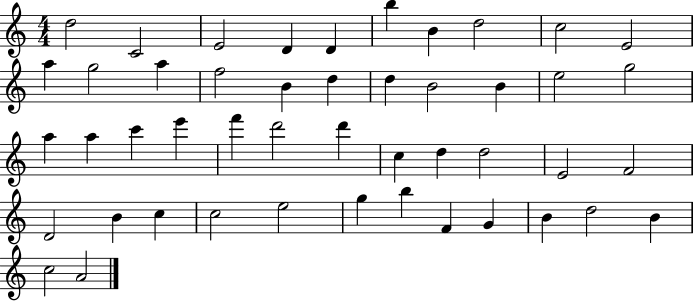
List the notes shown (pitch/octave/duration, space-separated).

D5/h C4/h E4/h D4/q D4/q B5/q B4/q D5/h C5/h E4/h A5/q G5/h A5/q F5/h B4/q D5/q D5/q B4/h B4/q E5/h G5/h A5/q A5/q C6/q E6/q F6/q D6/h D6/q C5/q D5/q D5/h E4/h F4/h D4/h B4/q C5/q C5/h E5/h G5/q B5/q F4/q G4/q B4/q D5/h B4/q C5/h A4/h